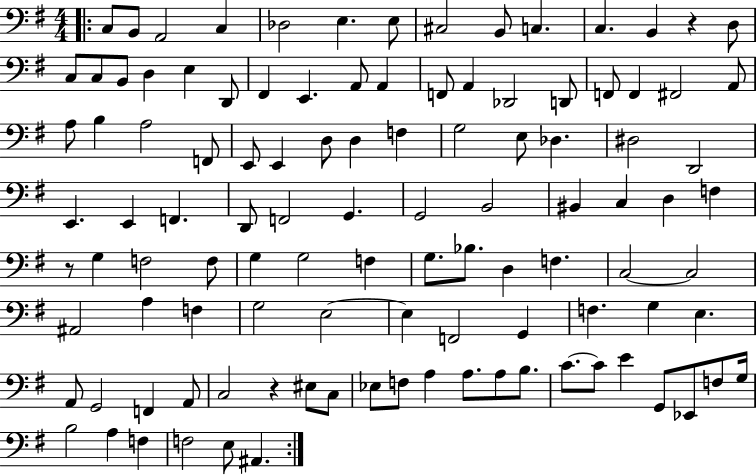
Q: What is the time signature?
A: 4/4